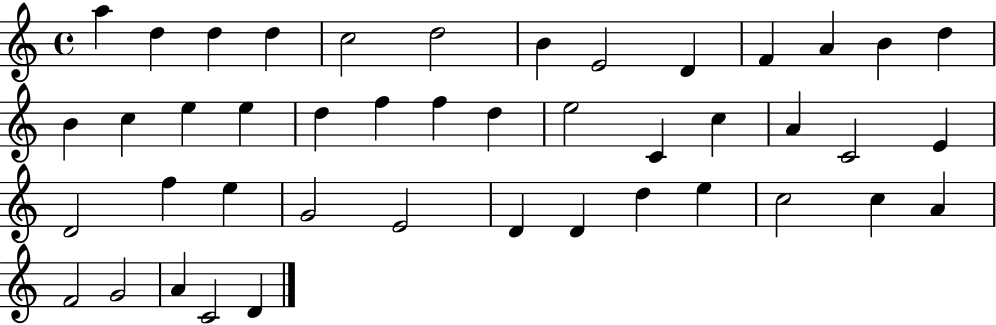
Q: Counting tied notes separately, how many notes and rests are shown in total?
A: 44